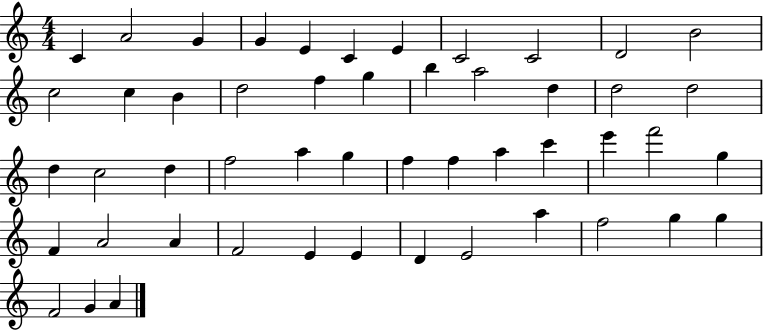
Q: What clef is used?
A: treble